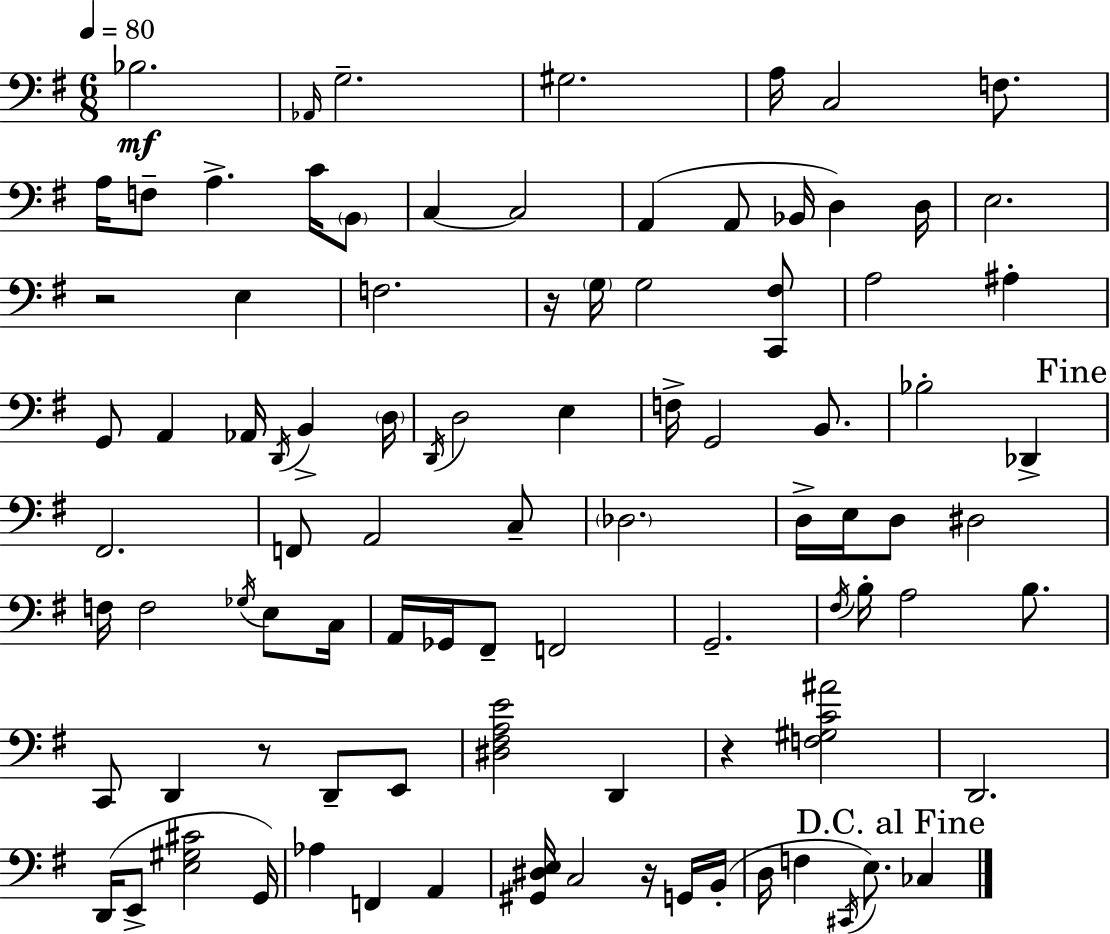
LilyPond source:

{
  \clef bass
  \numericTimeSignature
  \time 6/8
  \key e \minor
  \tempo 4 = 80
  bes2.\mf | \grace { aes,16 } g2.-- | gis2. | a16 c2 f8. | \break a16 f8-- a4.-> c'16 \parenthesize b,8 | c4~ c2 | a,4( a,8 bes,16 d4) d16 | e2. | \break r2 e4 | f2. | r16 \parenthesize g16 g2 <c, fis>8 | a2 ais4-. | \break g,8 a,4 aes,16 \acciaccatura { d,16 } b,4-> \parenthesize d16 | \acciaccatura { d,16 } d2 e4 | f16-> g,2 b,8. | bes2-. des,4-> | \break \once \override Score.RehearsalMark.break-visibility = #begin-of-line-invisible \once \override Score.RehearsalMark.self-alignment-X = #RIGHT \mark "Fine" fis,2. | f,8 a,2 c8-- | \parenthesize des2. | d16-> e16 d8 dis2 | \break f16 f2 \acciaccatura { ges16 } e8 c16 | a,16 ges,16 fis,8-- f,2 | g,2.-- | \acciaccatura { fis16 } b16-. a2 b8. | \break c,8 d,4 r8 d,8-- e,8 | <dis fis a e'>2 d,4 | r4 <f gis c' ais'>2 | d,2. | \break d,16( e,8-> <e gis cis'>2 g,16) | aes4 f,4 a,4 | <gis, dis e>16 c2 r16 g,16 b,16-.( | d16 f4 \acciaccatura { cis,16 }) e8. ces4 | \break \once \override Score.RehearsalMark.break-visibility = #begin-of-line-invisible \once \override Score.RehearsalMark.self-alignment-X = #RIGHT \mark "D.C. al Fine" \bar "|."
}